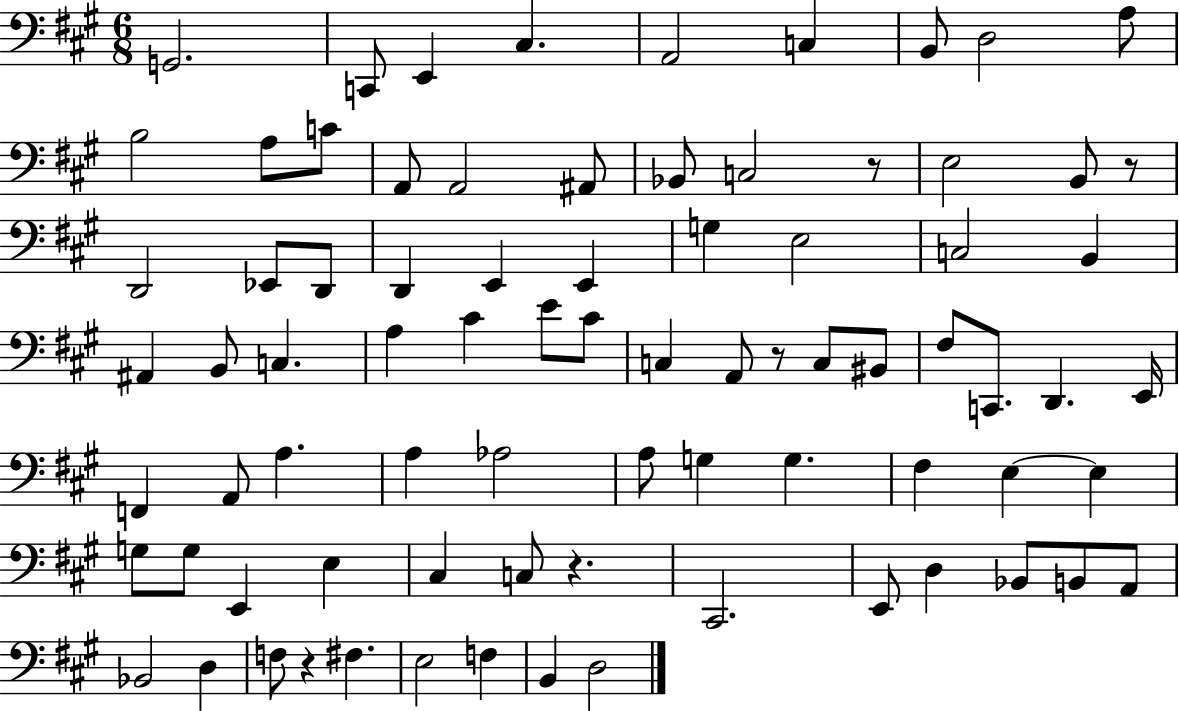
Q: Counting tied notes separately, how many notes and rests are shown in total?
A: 80